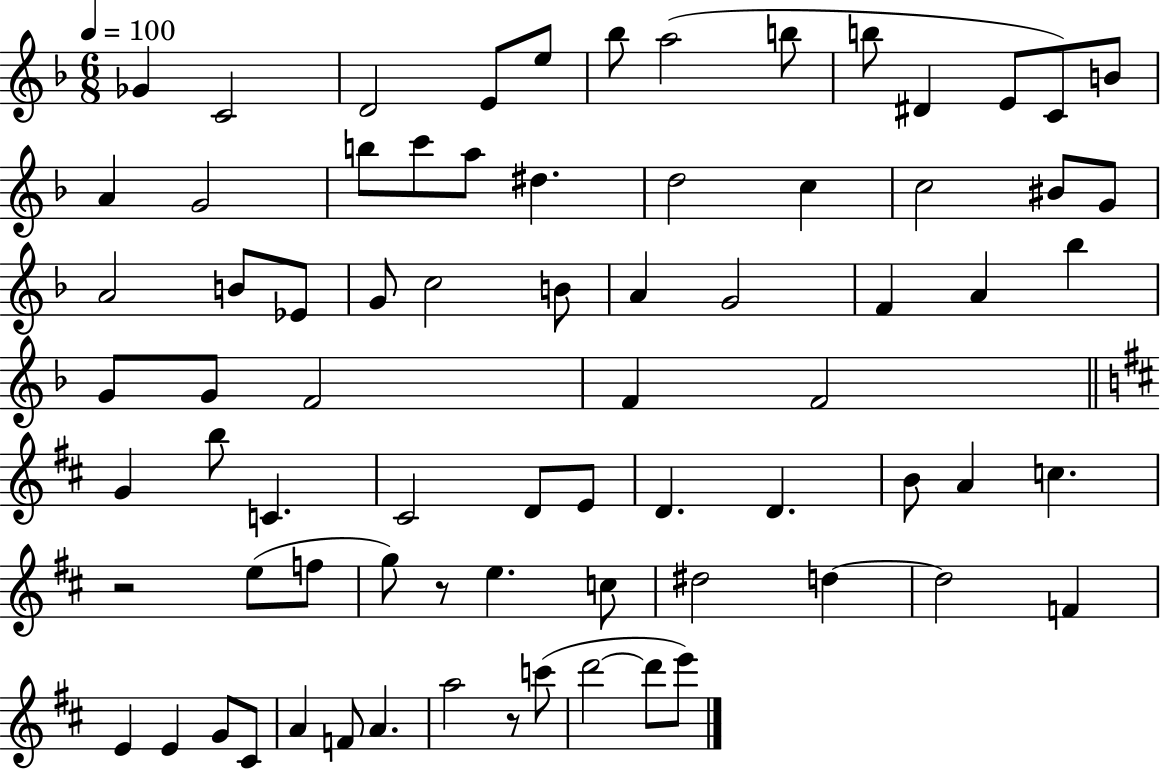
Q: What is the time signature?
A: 6/8